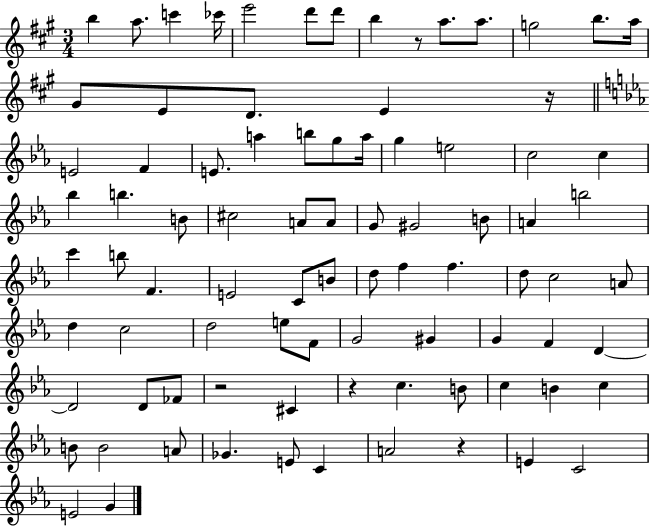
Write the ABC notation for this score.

X:1
T:
M:3/4
L:1/8
K:A
b2 a3/2 =c'2 _c'/2 | e'4 d' d' | b2 z a3/2 a3/2 | =g4 b3/2 a/2 |
G E D3/2 E2 z/2 ||
K:Cm
=E4 F2 | =E3/2 =a2 =b g =a/2 | g2 =e4 | c4 c2 |
b2 =b3 =B | ^c4 =A =A | G ^G4 =B | =A2 =b4 |
c'2 =b F3 | =E4 C =B | d f2 f3 | d c4 =A |
d2 c4 | d4 =e F | G4 ^G2 | G2 F2 D2- |
D4 D _F | z4 ^C2 | z2 c3 =B | c2 =B2 c2 |
=B =B4 =A | _G3 =E C2 | =A4 z2 | =E2 C4 |
=E4 G2 |]